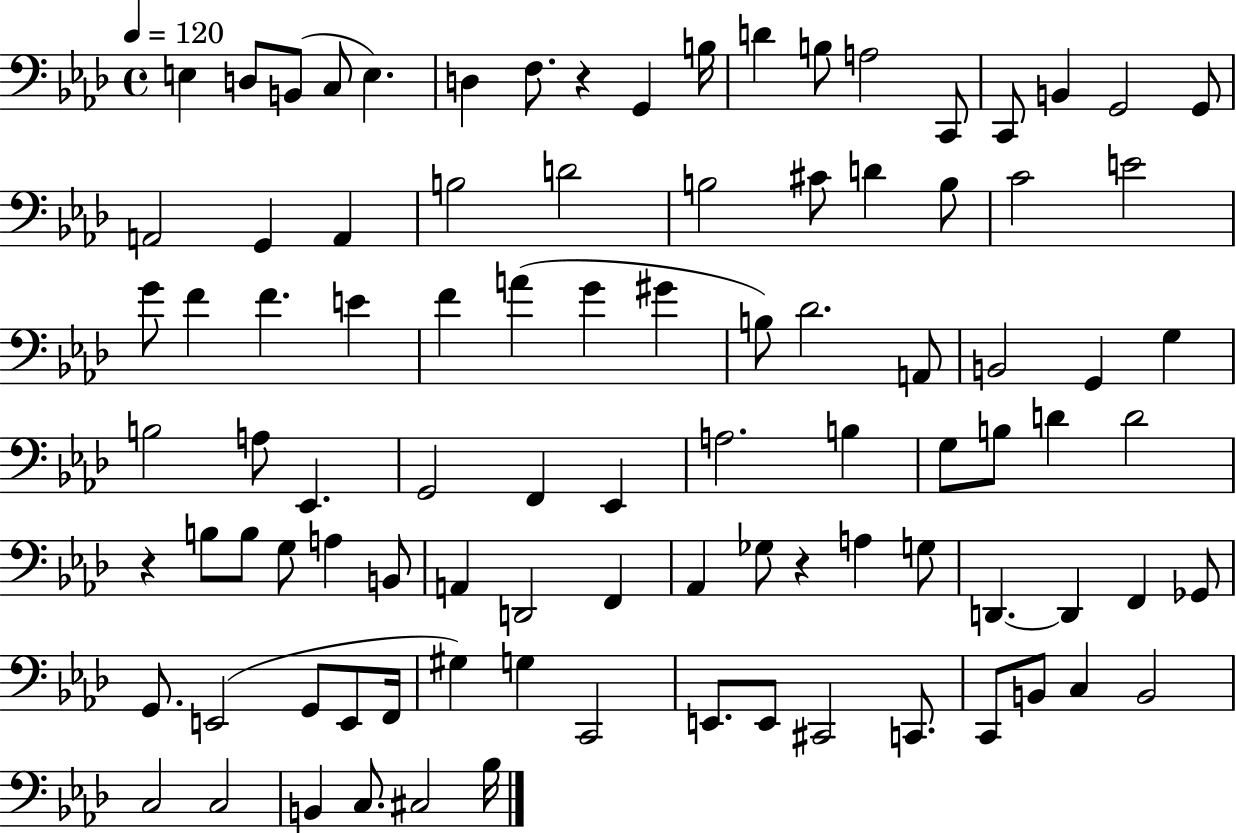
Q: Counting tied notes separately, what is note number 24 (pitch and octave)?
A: C#4